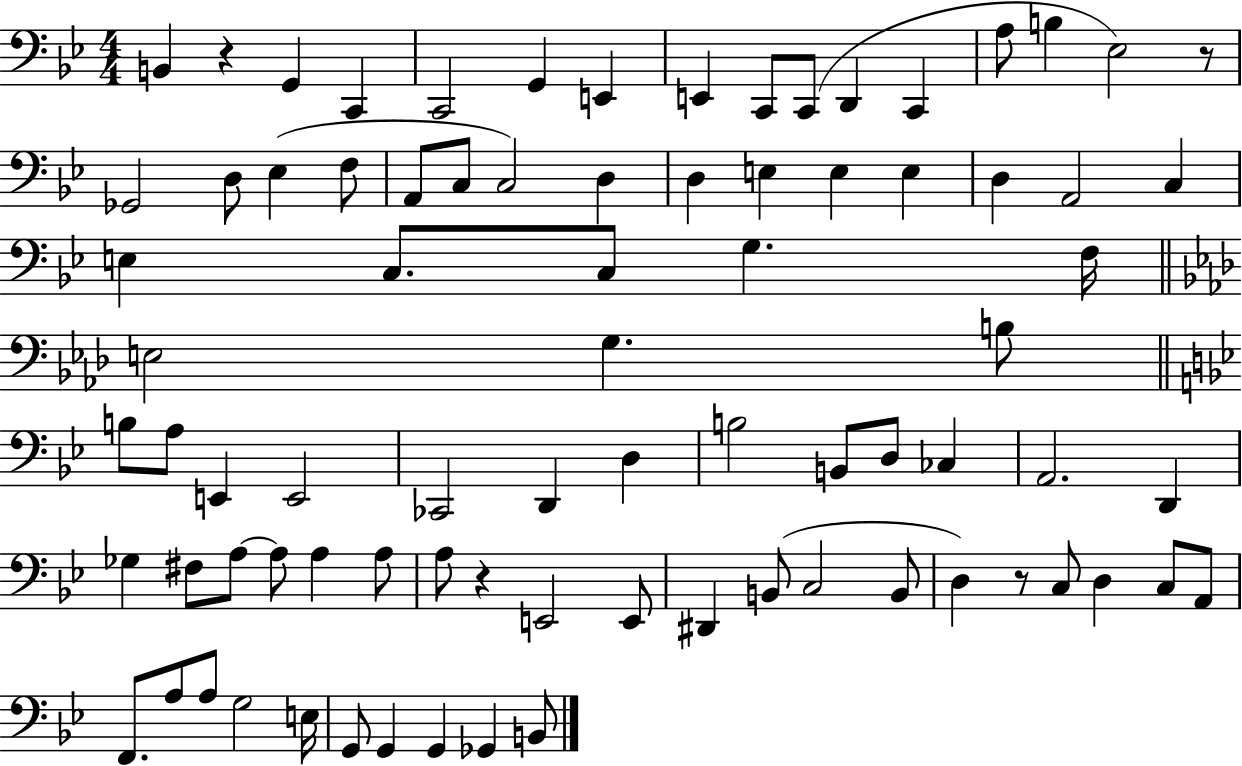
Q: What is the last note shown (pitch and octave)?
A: B2